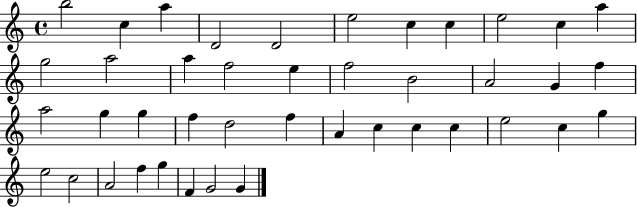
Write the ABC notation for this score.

X:1
T:
M:C
L:1/8
K:C
b4 c2 a2 | D4 D4 | e4 c2 c2 | e4 c2 a2 |
g4 a4 | a2 f4 e2 | f4 B4 | A4 G2 f2 |
a4 g2 g2 | f2 d4 f2 | A2 c2 c2 c2 | e4 c2 g2 |
e4 c4 | A4 f2 g2 | F2 G4 G2 |]